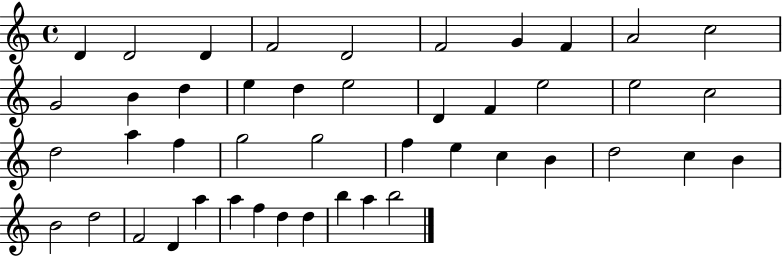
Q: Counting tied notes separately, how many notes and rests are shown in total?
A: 45